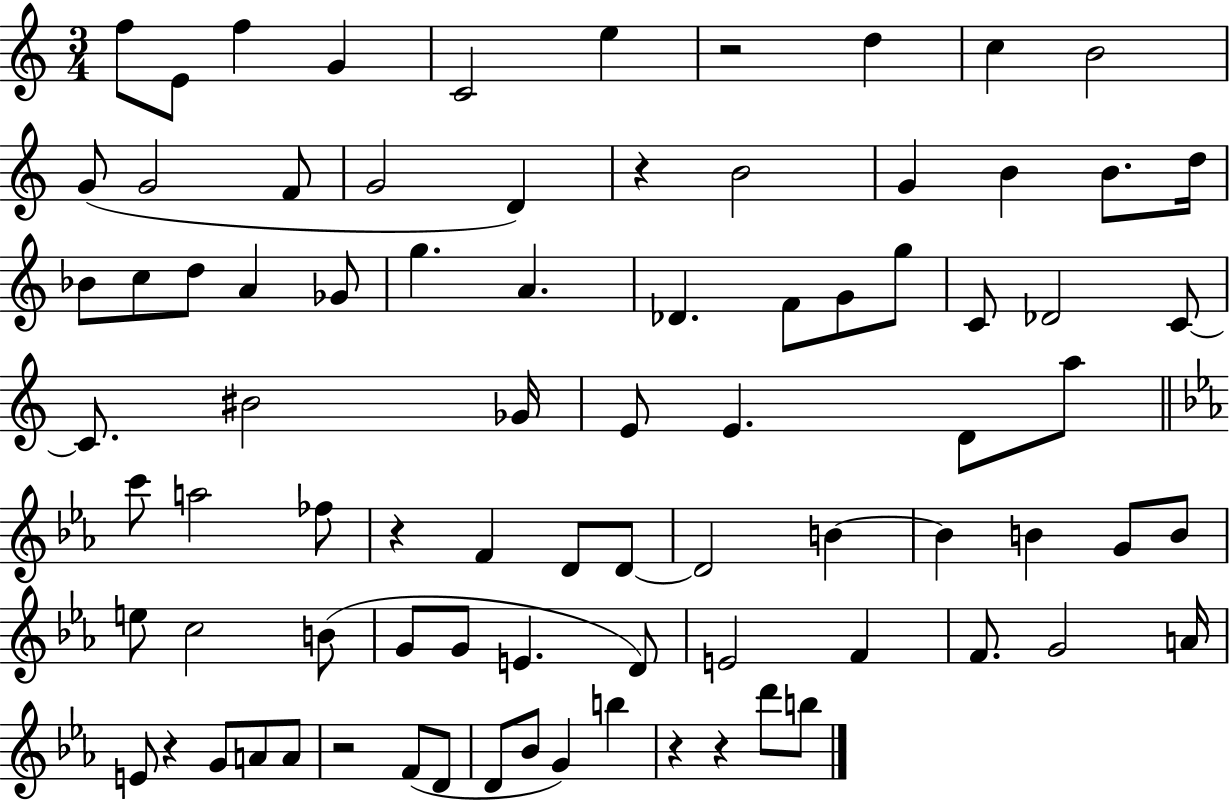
F5/e E4/e F5/q G4/q C4/h E5/q R/h D5/q C5/q B4/h G4/e G4/h F4/e G4/h D4/q R/q B4/h G4/q B4/q B4/e. D5/s Bb4/e C5/e D5/e A4/q Gb4/e G5/q. A4/q. Db4/q. F4/e G4/e G5/e C4/e Db4/h C4/e C4/e. B#4/h Gb4/s E4/e E4/q. D4/e A5/e C6/e A5/h Fb5/e R/q F4/q D4/e D4/e D4/h B4/q B4/q B4/q G4/e B4/e E5/e C5/h B4/e G4/e G4/e E4/q. D4/e E4/h F4/q F4/e. G4/h A4/s E4/e R/q G4/e A4/e A4/e R/h F4/e D4/e D4/e Bb4/e G4/q B5/q R/q R/q D6/e B5/e